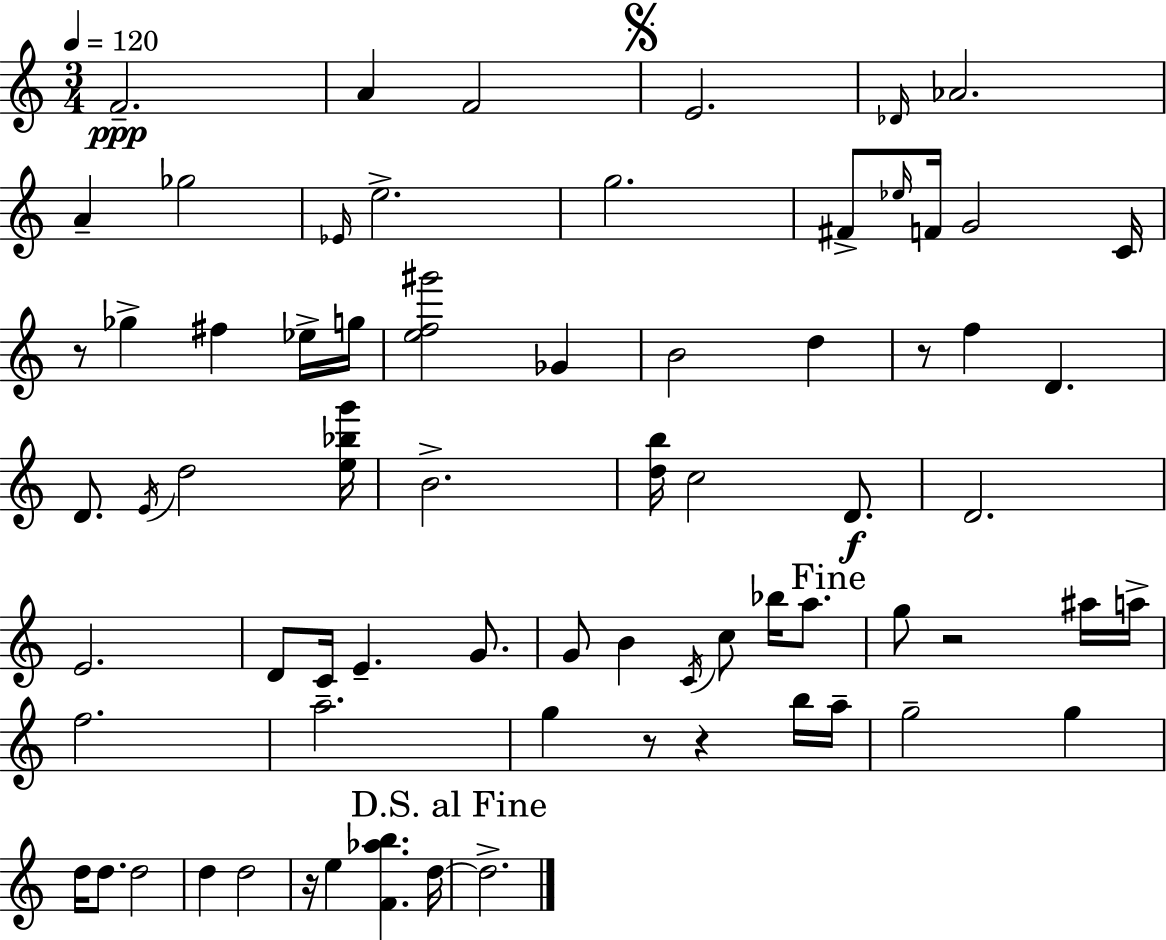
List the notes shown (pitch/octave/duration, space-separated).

F4/h. A4/q F4/h E4/h. {Db4/s} Ab4/h. A4/q Gb5/h {Eb4/s} E5/h. G5/h. F#4/e {Eb5/s} F4/s G4/h C4/s R/e Gb5/q F#5/q Eb5/s G5/s [E5,F5,G#6]/h Gb4/q B4/h D5/q R/e F5/q D4/q. D4/e. {E4/s} D5/h [E5,Bb5,G6]/s B4/h. [D5,B5]/s C5/h D4/e. D4/h. E4/h. D4/e C4/s E4/q. G4/e. G4/e B4/q {C4/s} C5/e Bb5/s A5/e. G5/e R/h A#5/s A5/s F5/h. A5/h. G5/q R/e R/q B5/s A5/s G5/h G5/q D5/s D5/e. D5/h D5/q D5/h R/s E5/q [F4,Ab5,B5]/q. D5/s D5/h.